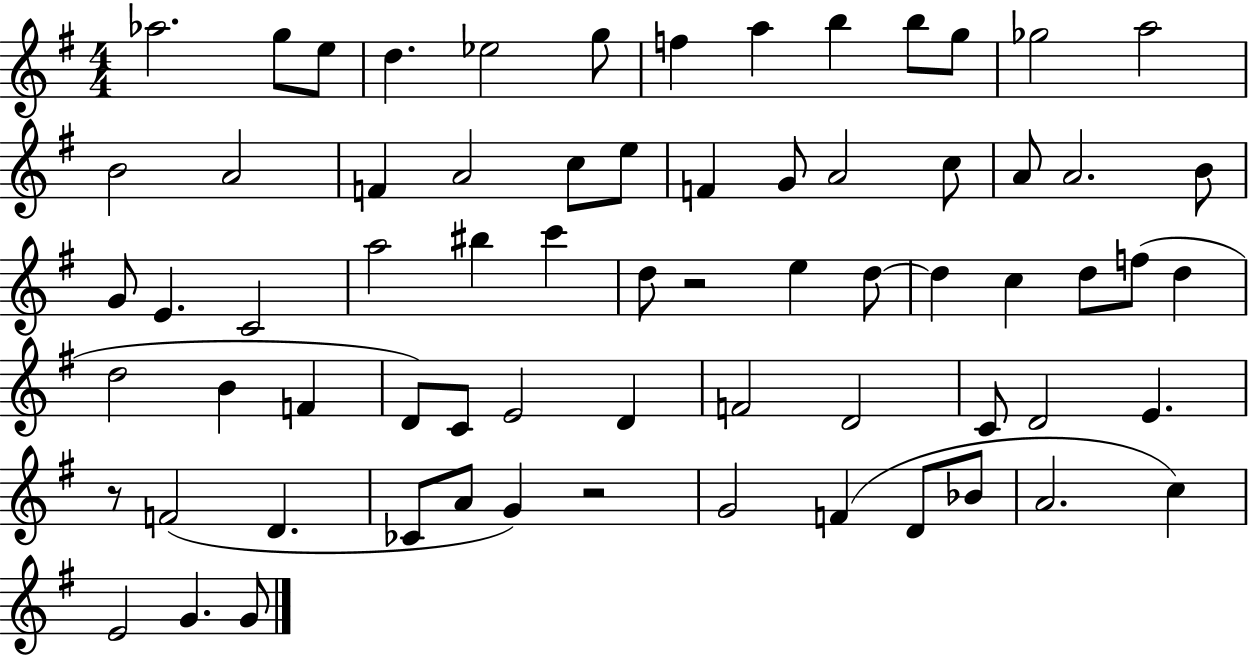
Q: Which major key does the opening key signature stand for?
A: G major